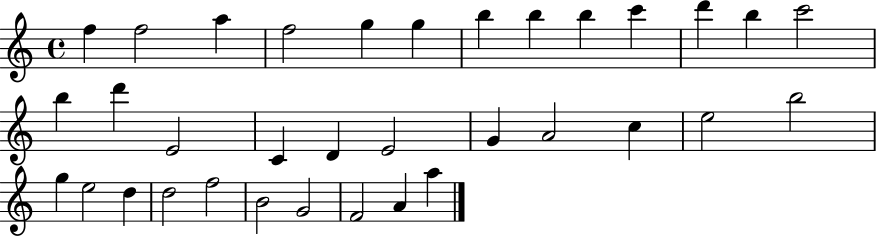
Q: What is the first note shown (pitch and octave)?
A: F5